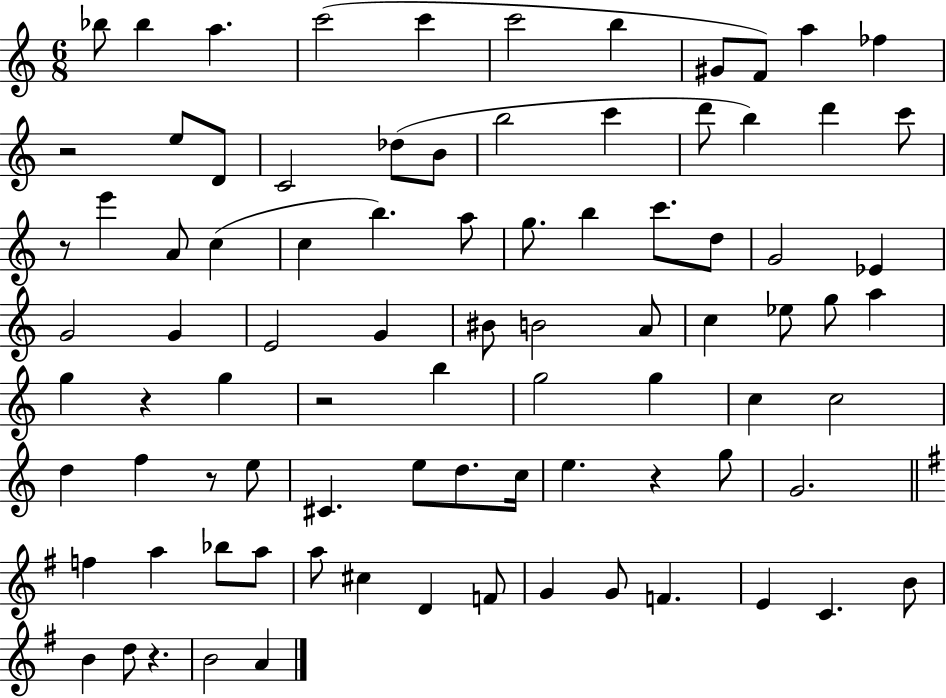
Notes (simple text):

Bb5/e Bb5/q A5/q. C6/h C6/q C6/h B5/q G#4/e F4/e A5/q Fb5/q R/h E5/e D4/e C4/h Db5/e B4/e B5/h C6/q D6/e B5/q D6/q C6/e R/e E6/q A4/e C5/q C5/q B5/q. A5/e G5/e. B5/q C6/e. D5/e G4/h Eb4/q G4/h G4/q E4/h G4/q B#4/e B4/h A4/e C5/q Eb5/e G5/e A5/q G5/q R/q G5/q R/h B5/q G5/h G5/q C5/q C5/h D5/q F5/q R/e E5/e C#4/q. E5/e D5/e. C5/s E5/q. R/q G5/e G4/h. F5/q A5/q Bb5/e A5/e A5/e C#5/q D4/q F4/e G4/q G4/e F4/q. E4/q C4/q. B4/e B4/q D5/e R/q. B4/h A4/q